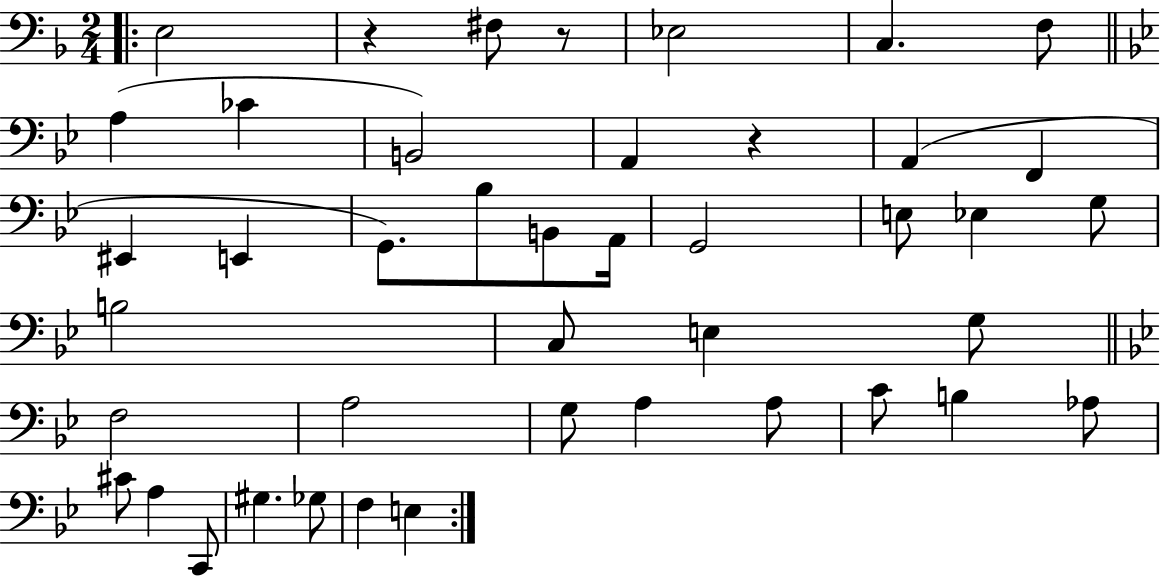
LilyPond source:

{
  \clef bass
  \numericTimeSignature
  \time 2/4
  \key f \major
  \repeat volta 2 { \bar ".|:" e2 | r4 fis8 r8 | ees2 | c4. f8 | \break \bar "||" \break \key bes \major a4( ces'4 | b,2) | a,4 r4 | a,4( f,4 | \break eis,4 e,4 | g,8.) bes8 b,8 a,16 | g,2 | e8 ees4 g8 | \break b2 | c8 e4 g8 | \bar "||" \break \key g \minor f2 | a2 | g8 a4 a8 | c'8 b4 aes8 | \break cis'8 a4 c,8 | gis4. ges8 | f4 e4 | }
}